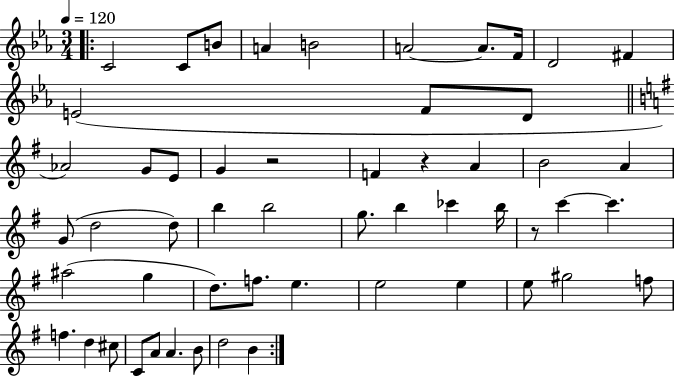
C4/h C4/e B4/e A4/q B4/h A4/h A4/e. F4/s D4/h F#4/q E4/h F4/e D4/e Ab4/h G4/e E4/e G4/q R/h F4/q R/q A4/q B4/h A4/q G4/e D5/h D5/e B5/q B5/h G5/e. B5/q Cb6/q B5/s R/e C6/q C6/q. A#5/h G5/q D5/e. F5/e. E5/q. E5/h E5/q E5/e G#5/h F5/e F5/q. D5/q C#5/e C4/e A4/e A4/q. B4/e D5/h B4/q